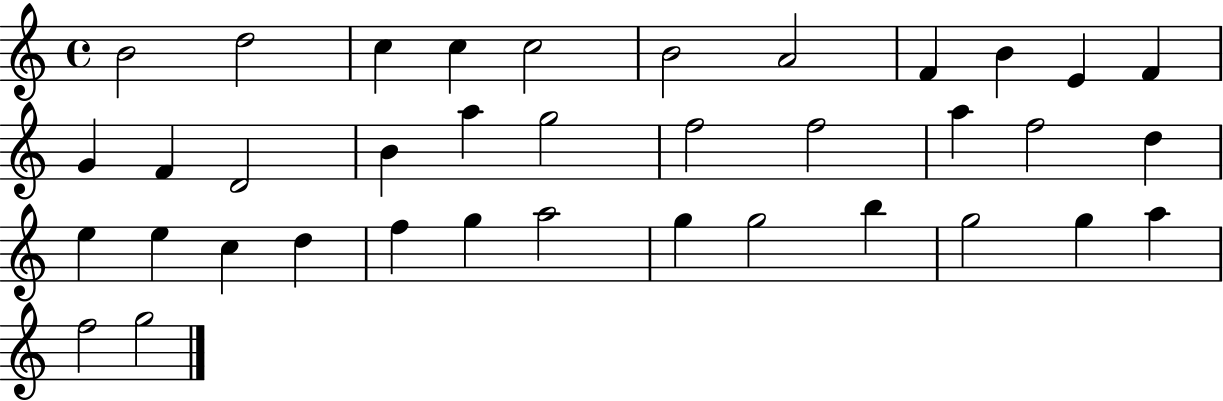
{
  \clef treble
  \time 4/4
  \defaultTimeSignature
  \key c \major
  b'2 d''2 | c''4 c''4 c''2 | b'2 a'2 | f'4 b'4 e'4 f'4 | \break g'4 f'4 d'2 | b'4 a''4 g''2 | f''2 f''2 | a''4 f''2 d''4 | \break e''4 e''4 c''4 d''4 | f''4 g''4 a''2 | g''4 g''2 b''4 | g''2 g''4 a''4 | \break f''2 g''2 | \bar "|."
}